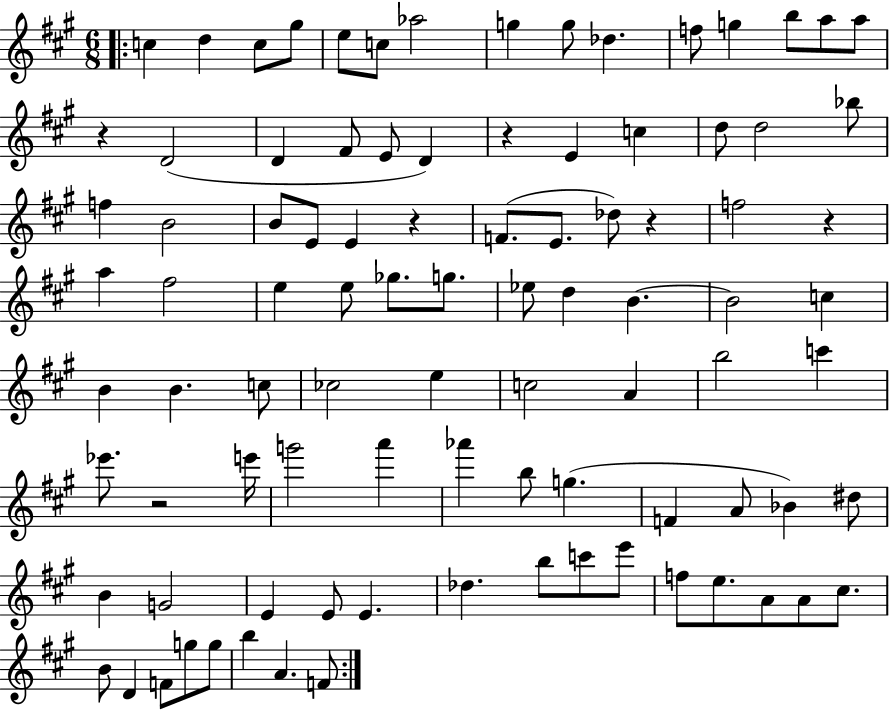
{
  \clef treble
  \numericTimeSignature
  \time 6/8
  \key a \major
  \repeat volta 2 { \bar ".|:" c''4 d''4 c''8 gis''8 | e''8 c''8 aes''2 | g''4 g''8 des''4. | f''8 g''4 b''8 a''8 a''8 | \break r4 d'2( | d'4 fis'8 e'8 d'4) | r4 e'4 c''4 | d''8 d''2 bes''8 | \break f''4 b'2 | b'8 e'8 e'4 r4 | f'8.( e'8. des''8) r4 | f''2 r4 | \break a''4 fis''2 | e''4 e''8 ges''8. g''8. | ees''8 d''4 b'4.~ | b'2 c''4 | \break b'4 b'4. c''8 | ces''2 e''4 | c''2 a'4 | b''2 c'''4 | \break ees'''8. r2 e'''16 | g'''2 a'''4 | aes'''4 b''8 g''4.( | f'4 a'8 bes'4) dis''8 | \break b'4 g'2 | e'4 e'8 e'4. | des''4. b''8 c'''8 e'''8 | f''8 e''8. a'8 a'8 cis''8. | \break b'8 d'4 f'8 g''8 g''8 | b''4 a'4. f'8 | }
}